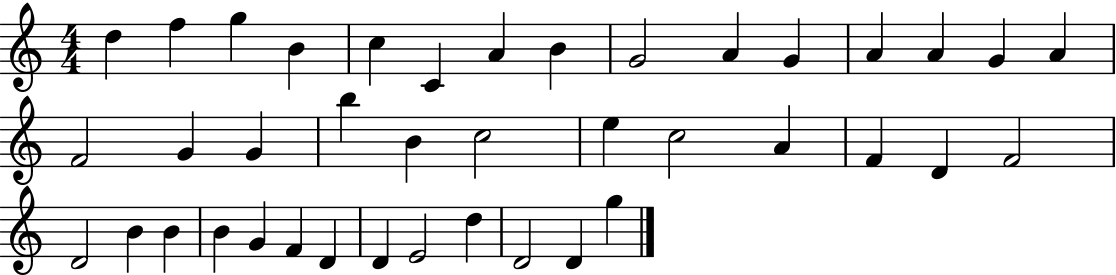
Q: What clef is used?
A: treble